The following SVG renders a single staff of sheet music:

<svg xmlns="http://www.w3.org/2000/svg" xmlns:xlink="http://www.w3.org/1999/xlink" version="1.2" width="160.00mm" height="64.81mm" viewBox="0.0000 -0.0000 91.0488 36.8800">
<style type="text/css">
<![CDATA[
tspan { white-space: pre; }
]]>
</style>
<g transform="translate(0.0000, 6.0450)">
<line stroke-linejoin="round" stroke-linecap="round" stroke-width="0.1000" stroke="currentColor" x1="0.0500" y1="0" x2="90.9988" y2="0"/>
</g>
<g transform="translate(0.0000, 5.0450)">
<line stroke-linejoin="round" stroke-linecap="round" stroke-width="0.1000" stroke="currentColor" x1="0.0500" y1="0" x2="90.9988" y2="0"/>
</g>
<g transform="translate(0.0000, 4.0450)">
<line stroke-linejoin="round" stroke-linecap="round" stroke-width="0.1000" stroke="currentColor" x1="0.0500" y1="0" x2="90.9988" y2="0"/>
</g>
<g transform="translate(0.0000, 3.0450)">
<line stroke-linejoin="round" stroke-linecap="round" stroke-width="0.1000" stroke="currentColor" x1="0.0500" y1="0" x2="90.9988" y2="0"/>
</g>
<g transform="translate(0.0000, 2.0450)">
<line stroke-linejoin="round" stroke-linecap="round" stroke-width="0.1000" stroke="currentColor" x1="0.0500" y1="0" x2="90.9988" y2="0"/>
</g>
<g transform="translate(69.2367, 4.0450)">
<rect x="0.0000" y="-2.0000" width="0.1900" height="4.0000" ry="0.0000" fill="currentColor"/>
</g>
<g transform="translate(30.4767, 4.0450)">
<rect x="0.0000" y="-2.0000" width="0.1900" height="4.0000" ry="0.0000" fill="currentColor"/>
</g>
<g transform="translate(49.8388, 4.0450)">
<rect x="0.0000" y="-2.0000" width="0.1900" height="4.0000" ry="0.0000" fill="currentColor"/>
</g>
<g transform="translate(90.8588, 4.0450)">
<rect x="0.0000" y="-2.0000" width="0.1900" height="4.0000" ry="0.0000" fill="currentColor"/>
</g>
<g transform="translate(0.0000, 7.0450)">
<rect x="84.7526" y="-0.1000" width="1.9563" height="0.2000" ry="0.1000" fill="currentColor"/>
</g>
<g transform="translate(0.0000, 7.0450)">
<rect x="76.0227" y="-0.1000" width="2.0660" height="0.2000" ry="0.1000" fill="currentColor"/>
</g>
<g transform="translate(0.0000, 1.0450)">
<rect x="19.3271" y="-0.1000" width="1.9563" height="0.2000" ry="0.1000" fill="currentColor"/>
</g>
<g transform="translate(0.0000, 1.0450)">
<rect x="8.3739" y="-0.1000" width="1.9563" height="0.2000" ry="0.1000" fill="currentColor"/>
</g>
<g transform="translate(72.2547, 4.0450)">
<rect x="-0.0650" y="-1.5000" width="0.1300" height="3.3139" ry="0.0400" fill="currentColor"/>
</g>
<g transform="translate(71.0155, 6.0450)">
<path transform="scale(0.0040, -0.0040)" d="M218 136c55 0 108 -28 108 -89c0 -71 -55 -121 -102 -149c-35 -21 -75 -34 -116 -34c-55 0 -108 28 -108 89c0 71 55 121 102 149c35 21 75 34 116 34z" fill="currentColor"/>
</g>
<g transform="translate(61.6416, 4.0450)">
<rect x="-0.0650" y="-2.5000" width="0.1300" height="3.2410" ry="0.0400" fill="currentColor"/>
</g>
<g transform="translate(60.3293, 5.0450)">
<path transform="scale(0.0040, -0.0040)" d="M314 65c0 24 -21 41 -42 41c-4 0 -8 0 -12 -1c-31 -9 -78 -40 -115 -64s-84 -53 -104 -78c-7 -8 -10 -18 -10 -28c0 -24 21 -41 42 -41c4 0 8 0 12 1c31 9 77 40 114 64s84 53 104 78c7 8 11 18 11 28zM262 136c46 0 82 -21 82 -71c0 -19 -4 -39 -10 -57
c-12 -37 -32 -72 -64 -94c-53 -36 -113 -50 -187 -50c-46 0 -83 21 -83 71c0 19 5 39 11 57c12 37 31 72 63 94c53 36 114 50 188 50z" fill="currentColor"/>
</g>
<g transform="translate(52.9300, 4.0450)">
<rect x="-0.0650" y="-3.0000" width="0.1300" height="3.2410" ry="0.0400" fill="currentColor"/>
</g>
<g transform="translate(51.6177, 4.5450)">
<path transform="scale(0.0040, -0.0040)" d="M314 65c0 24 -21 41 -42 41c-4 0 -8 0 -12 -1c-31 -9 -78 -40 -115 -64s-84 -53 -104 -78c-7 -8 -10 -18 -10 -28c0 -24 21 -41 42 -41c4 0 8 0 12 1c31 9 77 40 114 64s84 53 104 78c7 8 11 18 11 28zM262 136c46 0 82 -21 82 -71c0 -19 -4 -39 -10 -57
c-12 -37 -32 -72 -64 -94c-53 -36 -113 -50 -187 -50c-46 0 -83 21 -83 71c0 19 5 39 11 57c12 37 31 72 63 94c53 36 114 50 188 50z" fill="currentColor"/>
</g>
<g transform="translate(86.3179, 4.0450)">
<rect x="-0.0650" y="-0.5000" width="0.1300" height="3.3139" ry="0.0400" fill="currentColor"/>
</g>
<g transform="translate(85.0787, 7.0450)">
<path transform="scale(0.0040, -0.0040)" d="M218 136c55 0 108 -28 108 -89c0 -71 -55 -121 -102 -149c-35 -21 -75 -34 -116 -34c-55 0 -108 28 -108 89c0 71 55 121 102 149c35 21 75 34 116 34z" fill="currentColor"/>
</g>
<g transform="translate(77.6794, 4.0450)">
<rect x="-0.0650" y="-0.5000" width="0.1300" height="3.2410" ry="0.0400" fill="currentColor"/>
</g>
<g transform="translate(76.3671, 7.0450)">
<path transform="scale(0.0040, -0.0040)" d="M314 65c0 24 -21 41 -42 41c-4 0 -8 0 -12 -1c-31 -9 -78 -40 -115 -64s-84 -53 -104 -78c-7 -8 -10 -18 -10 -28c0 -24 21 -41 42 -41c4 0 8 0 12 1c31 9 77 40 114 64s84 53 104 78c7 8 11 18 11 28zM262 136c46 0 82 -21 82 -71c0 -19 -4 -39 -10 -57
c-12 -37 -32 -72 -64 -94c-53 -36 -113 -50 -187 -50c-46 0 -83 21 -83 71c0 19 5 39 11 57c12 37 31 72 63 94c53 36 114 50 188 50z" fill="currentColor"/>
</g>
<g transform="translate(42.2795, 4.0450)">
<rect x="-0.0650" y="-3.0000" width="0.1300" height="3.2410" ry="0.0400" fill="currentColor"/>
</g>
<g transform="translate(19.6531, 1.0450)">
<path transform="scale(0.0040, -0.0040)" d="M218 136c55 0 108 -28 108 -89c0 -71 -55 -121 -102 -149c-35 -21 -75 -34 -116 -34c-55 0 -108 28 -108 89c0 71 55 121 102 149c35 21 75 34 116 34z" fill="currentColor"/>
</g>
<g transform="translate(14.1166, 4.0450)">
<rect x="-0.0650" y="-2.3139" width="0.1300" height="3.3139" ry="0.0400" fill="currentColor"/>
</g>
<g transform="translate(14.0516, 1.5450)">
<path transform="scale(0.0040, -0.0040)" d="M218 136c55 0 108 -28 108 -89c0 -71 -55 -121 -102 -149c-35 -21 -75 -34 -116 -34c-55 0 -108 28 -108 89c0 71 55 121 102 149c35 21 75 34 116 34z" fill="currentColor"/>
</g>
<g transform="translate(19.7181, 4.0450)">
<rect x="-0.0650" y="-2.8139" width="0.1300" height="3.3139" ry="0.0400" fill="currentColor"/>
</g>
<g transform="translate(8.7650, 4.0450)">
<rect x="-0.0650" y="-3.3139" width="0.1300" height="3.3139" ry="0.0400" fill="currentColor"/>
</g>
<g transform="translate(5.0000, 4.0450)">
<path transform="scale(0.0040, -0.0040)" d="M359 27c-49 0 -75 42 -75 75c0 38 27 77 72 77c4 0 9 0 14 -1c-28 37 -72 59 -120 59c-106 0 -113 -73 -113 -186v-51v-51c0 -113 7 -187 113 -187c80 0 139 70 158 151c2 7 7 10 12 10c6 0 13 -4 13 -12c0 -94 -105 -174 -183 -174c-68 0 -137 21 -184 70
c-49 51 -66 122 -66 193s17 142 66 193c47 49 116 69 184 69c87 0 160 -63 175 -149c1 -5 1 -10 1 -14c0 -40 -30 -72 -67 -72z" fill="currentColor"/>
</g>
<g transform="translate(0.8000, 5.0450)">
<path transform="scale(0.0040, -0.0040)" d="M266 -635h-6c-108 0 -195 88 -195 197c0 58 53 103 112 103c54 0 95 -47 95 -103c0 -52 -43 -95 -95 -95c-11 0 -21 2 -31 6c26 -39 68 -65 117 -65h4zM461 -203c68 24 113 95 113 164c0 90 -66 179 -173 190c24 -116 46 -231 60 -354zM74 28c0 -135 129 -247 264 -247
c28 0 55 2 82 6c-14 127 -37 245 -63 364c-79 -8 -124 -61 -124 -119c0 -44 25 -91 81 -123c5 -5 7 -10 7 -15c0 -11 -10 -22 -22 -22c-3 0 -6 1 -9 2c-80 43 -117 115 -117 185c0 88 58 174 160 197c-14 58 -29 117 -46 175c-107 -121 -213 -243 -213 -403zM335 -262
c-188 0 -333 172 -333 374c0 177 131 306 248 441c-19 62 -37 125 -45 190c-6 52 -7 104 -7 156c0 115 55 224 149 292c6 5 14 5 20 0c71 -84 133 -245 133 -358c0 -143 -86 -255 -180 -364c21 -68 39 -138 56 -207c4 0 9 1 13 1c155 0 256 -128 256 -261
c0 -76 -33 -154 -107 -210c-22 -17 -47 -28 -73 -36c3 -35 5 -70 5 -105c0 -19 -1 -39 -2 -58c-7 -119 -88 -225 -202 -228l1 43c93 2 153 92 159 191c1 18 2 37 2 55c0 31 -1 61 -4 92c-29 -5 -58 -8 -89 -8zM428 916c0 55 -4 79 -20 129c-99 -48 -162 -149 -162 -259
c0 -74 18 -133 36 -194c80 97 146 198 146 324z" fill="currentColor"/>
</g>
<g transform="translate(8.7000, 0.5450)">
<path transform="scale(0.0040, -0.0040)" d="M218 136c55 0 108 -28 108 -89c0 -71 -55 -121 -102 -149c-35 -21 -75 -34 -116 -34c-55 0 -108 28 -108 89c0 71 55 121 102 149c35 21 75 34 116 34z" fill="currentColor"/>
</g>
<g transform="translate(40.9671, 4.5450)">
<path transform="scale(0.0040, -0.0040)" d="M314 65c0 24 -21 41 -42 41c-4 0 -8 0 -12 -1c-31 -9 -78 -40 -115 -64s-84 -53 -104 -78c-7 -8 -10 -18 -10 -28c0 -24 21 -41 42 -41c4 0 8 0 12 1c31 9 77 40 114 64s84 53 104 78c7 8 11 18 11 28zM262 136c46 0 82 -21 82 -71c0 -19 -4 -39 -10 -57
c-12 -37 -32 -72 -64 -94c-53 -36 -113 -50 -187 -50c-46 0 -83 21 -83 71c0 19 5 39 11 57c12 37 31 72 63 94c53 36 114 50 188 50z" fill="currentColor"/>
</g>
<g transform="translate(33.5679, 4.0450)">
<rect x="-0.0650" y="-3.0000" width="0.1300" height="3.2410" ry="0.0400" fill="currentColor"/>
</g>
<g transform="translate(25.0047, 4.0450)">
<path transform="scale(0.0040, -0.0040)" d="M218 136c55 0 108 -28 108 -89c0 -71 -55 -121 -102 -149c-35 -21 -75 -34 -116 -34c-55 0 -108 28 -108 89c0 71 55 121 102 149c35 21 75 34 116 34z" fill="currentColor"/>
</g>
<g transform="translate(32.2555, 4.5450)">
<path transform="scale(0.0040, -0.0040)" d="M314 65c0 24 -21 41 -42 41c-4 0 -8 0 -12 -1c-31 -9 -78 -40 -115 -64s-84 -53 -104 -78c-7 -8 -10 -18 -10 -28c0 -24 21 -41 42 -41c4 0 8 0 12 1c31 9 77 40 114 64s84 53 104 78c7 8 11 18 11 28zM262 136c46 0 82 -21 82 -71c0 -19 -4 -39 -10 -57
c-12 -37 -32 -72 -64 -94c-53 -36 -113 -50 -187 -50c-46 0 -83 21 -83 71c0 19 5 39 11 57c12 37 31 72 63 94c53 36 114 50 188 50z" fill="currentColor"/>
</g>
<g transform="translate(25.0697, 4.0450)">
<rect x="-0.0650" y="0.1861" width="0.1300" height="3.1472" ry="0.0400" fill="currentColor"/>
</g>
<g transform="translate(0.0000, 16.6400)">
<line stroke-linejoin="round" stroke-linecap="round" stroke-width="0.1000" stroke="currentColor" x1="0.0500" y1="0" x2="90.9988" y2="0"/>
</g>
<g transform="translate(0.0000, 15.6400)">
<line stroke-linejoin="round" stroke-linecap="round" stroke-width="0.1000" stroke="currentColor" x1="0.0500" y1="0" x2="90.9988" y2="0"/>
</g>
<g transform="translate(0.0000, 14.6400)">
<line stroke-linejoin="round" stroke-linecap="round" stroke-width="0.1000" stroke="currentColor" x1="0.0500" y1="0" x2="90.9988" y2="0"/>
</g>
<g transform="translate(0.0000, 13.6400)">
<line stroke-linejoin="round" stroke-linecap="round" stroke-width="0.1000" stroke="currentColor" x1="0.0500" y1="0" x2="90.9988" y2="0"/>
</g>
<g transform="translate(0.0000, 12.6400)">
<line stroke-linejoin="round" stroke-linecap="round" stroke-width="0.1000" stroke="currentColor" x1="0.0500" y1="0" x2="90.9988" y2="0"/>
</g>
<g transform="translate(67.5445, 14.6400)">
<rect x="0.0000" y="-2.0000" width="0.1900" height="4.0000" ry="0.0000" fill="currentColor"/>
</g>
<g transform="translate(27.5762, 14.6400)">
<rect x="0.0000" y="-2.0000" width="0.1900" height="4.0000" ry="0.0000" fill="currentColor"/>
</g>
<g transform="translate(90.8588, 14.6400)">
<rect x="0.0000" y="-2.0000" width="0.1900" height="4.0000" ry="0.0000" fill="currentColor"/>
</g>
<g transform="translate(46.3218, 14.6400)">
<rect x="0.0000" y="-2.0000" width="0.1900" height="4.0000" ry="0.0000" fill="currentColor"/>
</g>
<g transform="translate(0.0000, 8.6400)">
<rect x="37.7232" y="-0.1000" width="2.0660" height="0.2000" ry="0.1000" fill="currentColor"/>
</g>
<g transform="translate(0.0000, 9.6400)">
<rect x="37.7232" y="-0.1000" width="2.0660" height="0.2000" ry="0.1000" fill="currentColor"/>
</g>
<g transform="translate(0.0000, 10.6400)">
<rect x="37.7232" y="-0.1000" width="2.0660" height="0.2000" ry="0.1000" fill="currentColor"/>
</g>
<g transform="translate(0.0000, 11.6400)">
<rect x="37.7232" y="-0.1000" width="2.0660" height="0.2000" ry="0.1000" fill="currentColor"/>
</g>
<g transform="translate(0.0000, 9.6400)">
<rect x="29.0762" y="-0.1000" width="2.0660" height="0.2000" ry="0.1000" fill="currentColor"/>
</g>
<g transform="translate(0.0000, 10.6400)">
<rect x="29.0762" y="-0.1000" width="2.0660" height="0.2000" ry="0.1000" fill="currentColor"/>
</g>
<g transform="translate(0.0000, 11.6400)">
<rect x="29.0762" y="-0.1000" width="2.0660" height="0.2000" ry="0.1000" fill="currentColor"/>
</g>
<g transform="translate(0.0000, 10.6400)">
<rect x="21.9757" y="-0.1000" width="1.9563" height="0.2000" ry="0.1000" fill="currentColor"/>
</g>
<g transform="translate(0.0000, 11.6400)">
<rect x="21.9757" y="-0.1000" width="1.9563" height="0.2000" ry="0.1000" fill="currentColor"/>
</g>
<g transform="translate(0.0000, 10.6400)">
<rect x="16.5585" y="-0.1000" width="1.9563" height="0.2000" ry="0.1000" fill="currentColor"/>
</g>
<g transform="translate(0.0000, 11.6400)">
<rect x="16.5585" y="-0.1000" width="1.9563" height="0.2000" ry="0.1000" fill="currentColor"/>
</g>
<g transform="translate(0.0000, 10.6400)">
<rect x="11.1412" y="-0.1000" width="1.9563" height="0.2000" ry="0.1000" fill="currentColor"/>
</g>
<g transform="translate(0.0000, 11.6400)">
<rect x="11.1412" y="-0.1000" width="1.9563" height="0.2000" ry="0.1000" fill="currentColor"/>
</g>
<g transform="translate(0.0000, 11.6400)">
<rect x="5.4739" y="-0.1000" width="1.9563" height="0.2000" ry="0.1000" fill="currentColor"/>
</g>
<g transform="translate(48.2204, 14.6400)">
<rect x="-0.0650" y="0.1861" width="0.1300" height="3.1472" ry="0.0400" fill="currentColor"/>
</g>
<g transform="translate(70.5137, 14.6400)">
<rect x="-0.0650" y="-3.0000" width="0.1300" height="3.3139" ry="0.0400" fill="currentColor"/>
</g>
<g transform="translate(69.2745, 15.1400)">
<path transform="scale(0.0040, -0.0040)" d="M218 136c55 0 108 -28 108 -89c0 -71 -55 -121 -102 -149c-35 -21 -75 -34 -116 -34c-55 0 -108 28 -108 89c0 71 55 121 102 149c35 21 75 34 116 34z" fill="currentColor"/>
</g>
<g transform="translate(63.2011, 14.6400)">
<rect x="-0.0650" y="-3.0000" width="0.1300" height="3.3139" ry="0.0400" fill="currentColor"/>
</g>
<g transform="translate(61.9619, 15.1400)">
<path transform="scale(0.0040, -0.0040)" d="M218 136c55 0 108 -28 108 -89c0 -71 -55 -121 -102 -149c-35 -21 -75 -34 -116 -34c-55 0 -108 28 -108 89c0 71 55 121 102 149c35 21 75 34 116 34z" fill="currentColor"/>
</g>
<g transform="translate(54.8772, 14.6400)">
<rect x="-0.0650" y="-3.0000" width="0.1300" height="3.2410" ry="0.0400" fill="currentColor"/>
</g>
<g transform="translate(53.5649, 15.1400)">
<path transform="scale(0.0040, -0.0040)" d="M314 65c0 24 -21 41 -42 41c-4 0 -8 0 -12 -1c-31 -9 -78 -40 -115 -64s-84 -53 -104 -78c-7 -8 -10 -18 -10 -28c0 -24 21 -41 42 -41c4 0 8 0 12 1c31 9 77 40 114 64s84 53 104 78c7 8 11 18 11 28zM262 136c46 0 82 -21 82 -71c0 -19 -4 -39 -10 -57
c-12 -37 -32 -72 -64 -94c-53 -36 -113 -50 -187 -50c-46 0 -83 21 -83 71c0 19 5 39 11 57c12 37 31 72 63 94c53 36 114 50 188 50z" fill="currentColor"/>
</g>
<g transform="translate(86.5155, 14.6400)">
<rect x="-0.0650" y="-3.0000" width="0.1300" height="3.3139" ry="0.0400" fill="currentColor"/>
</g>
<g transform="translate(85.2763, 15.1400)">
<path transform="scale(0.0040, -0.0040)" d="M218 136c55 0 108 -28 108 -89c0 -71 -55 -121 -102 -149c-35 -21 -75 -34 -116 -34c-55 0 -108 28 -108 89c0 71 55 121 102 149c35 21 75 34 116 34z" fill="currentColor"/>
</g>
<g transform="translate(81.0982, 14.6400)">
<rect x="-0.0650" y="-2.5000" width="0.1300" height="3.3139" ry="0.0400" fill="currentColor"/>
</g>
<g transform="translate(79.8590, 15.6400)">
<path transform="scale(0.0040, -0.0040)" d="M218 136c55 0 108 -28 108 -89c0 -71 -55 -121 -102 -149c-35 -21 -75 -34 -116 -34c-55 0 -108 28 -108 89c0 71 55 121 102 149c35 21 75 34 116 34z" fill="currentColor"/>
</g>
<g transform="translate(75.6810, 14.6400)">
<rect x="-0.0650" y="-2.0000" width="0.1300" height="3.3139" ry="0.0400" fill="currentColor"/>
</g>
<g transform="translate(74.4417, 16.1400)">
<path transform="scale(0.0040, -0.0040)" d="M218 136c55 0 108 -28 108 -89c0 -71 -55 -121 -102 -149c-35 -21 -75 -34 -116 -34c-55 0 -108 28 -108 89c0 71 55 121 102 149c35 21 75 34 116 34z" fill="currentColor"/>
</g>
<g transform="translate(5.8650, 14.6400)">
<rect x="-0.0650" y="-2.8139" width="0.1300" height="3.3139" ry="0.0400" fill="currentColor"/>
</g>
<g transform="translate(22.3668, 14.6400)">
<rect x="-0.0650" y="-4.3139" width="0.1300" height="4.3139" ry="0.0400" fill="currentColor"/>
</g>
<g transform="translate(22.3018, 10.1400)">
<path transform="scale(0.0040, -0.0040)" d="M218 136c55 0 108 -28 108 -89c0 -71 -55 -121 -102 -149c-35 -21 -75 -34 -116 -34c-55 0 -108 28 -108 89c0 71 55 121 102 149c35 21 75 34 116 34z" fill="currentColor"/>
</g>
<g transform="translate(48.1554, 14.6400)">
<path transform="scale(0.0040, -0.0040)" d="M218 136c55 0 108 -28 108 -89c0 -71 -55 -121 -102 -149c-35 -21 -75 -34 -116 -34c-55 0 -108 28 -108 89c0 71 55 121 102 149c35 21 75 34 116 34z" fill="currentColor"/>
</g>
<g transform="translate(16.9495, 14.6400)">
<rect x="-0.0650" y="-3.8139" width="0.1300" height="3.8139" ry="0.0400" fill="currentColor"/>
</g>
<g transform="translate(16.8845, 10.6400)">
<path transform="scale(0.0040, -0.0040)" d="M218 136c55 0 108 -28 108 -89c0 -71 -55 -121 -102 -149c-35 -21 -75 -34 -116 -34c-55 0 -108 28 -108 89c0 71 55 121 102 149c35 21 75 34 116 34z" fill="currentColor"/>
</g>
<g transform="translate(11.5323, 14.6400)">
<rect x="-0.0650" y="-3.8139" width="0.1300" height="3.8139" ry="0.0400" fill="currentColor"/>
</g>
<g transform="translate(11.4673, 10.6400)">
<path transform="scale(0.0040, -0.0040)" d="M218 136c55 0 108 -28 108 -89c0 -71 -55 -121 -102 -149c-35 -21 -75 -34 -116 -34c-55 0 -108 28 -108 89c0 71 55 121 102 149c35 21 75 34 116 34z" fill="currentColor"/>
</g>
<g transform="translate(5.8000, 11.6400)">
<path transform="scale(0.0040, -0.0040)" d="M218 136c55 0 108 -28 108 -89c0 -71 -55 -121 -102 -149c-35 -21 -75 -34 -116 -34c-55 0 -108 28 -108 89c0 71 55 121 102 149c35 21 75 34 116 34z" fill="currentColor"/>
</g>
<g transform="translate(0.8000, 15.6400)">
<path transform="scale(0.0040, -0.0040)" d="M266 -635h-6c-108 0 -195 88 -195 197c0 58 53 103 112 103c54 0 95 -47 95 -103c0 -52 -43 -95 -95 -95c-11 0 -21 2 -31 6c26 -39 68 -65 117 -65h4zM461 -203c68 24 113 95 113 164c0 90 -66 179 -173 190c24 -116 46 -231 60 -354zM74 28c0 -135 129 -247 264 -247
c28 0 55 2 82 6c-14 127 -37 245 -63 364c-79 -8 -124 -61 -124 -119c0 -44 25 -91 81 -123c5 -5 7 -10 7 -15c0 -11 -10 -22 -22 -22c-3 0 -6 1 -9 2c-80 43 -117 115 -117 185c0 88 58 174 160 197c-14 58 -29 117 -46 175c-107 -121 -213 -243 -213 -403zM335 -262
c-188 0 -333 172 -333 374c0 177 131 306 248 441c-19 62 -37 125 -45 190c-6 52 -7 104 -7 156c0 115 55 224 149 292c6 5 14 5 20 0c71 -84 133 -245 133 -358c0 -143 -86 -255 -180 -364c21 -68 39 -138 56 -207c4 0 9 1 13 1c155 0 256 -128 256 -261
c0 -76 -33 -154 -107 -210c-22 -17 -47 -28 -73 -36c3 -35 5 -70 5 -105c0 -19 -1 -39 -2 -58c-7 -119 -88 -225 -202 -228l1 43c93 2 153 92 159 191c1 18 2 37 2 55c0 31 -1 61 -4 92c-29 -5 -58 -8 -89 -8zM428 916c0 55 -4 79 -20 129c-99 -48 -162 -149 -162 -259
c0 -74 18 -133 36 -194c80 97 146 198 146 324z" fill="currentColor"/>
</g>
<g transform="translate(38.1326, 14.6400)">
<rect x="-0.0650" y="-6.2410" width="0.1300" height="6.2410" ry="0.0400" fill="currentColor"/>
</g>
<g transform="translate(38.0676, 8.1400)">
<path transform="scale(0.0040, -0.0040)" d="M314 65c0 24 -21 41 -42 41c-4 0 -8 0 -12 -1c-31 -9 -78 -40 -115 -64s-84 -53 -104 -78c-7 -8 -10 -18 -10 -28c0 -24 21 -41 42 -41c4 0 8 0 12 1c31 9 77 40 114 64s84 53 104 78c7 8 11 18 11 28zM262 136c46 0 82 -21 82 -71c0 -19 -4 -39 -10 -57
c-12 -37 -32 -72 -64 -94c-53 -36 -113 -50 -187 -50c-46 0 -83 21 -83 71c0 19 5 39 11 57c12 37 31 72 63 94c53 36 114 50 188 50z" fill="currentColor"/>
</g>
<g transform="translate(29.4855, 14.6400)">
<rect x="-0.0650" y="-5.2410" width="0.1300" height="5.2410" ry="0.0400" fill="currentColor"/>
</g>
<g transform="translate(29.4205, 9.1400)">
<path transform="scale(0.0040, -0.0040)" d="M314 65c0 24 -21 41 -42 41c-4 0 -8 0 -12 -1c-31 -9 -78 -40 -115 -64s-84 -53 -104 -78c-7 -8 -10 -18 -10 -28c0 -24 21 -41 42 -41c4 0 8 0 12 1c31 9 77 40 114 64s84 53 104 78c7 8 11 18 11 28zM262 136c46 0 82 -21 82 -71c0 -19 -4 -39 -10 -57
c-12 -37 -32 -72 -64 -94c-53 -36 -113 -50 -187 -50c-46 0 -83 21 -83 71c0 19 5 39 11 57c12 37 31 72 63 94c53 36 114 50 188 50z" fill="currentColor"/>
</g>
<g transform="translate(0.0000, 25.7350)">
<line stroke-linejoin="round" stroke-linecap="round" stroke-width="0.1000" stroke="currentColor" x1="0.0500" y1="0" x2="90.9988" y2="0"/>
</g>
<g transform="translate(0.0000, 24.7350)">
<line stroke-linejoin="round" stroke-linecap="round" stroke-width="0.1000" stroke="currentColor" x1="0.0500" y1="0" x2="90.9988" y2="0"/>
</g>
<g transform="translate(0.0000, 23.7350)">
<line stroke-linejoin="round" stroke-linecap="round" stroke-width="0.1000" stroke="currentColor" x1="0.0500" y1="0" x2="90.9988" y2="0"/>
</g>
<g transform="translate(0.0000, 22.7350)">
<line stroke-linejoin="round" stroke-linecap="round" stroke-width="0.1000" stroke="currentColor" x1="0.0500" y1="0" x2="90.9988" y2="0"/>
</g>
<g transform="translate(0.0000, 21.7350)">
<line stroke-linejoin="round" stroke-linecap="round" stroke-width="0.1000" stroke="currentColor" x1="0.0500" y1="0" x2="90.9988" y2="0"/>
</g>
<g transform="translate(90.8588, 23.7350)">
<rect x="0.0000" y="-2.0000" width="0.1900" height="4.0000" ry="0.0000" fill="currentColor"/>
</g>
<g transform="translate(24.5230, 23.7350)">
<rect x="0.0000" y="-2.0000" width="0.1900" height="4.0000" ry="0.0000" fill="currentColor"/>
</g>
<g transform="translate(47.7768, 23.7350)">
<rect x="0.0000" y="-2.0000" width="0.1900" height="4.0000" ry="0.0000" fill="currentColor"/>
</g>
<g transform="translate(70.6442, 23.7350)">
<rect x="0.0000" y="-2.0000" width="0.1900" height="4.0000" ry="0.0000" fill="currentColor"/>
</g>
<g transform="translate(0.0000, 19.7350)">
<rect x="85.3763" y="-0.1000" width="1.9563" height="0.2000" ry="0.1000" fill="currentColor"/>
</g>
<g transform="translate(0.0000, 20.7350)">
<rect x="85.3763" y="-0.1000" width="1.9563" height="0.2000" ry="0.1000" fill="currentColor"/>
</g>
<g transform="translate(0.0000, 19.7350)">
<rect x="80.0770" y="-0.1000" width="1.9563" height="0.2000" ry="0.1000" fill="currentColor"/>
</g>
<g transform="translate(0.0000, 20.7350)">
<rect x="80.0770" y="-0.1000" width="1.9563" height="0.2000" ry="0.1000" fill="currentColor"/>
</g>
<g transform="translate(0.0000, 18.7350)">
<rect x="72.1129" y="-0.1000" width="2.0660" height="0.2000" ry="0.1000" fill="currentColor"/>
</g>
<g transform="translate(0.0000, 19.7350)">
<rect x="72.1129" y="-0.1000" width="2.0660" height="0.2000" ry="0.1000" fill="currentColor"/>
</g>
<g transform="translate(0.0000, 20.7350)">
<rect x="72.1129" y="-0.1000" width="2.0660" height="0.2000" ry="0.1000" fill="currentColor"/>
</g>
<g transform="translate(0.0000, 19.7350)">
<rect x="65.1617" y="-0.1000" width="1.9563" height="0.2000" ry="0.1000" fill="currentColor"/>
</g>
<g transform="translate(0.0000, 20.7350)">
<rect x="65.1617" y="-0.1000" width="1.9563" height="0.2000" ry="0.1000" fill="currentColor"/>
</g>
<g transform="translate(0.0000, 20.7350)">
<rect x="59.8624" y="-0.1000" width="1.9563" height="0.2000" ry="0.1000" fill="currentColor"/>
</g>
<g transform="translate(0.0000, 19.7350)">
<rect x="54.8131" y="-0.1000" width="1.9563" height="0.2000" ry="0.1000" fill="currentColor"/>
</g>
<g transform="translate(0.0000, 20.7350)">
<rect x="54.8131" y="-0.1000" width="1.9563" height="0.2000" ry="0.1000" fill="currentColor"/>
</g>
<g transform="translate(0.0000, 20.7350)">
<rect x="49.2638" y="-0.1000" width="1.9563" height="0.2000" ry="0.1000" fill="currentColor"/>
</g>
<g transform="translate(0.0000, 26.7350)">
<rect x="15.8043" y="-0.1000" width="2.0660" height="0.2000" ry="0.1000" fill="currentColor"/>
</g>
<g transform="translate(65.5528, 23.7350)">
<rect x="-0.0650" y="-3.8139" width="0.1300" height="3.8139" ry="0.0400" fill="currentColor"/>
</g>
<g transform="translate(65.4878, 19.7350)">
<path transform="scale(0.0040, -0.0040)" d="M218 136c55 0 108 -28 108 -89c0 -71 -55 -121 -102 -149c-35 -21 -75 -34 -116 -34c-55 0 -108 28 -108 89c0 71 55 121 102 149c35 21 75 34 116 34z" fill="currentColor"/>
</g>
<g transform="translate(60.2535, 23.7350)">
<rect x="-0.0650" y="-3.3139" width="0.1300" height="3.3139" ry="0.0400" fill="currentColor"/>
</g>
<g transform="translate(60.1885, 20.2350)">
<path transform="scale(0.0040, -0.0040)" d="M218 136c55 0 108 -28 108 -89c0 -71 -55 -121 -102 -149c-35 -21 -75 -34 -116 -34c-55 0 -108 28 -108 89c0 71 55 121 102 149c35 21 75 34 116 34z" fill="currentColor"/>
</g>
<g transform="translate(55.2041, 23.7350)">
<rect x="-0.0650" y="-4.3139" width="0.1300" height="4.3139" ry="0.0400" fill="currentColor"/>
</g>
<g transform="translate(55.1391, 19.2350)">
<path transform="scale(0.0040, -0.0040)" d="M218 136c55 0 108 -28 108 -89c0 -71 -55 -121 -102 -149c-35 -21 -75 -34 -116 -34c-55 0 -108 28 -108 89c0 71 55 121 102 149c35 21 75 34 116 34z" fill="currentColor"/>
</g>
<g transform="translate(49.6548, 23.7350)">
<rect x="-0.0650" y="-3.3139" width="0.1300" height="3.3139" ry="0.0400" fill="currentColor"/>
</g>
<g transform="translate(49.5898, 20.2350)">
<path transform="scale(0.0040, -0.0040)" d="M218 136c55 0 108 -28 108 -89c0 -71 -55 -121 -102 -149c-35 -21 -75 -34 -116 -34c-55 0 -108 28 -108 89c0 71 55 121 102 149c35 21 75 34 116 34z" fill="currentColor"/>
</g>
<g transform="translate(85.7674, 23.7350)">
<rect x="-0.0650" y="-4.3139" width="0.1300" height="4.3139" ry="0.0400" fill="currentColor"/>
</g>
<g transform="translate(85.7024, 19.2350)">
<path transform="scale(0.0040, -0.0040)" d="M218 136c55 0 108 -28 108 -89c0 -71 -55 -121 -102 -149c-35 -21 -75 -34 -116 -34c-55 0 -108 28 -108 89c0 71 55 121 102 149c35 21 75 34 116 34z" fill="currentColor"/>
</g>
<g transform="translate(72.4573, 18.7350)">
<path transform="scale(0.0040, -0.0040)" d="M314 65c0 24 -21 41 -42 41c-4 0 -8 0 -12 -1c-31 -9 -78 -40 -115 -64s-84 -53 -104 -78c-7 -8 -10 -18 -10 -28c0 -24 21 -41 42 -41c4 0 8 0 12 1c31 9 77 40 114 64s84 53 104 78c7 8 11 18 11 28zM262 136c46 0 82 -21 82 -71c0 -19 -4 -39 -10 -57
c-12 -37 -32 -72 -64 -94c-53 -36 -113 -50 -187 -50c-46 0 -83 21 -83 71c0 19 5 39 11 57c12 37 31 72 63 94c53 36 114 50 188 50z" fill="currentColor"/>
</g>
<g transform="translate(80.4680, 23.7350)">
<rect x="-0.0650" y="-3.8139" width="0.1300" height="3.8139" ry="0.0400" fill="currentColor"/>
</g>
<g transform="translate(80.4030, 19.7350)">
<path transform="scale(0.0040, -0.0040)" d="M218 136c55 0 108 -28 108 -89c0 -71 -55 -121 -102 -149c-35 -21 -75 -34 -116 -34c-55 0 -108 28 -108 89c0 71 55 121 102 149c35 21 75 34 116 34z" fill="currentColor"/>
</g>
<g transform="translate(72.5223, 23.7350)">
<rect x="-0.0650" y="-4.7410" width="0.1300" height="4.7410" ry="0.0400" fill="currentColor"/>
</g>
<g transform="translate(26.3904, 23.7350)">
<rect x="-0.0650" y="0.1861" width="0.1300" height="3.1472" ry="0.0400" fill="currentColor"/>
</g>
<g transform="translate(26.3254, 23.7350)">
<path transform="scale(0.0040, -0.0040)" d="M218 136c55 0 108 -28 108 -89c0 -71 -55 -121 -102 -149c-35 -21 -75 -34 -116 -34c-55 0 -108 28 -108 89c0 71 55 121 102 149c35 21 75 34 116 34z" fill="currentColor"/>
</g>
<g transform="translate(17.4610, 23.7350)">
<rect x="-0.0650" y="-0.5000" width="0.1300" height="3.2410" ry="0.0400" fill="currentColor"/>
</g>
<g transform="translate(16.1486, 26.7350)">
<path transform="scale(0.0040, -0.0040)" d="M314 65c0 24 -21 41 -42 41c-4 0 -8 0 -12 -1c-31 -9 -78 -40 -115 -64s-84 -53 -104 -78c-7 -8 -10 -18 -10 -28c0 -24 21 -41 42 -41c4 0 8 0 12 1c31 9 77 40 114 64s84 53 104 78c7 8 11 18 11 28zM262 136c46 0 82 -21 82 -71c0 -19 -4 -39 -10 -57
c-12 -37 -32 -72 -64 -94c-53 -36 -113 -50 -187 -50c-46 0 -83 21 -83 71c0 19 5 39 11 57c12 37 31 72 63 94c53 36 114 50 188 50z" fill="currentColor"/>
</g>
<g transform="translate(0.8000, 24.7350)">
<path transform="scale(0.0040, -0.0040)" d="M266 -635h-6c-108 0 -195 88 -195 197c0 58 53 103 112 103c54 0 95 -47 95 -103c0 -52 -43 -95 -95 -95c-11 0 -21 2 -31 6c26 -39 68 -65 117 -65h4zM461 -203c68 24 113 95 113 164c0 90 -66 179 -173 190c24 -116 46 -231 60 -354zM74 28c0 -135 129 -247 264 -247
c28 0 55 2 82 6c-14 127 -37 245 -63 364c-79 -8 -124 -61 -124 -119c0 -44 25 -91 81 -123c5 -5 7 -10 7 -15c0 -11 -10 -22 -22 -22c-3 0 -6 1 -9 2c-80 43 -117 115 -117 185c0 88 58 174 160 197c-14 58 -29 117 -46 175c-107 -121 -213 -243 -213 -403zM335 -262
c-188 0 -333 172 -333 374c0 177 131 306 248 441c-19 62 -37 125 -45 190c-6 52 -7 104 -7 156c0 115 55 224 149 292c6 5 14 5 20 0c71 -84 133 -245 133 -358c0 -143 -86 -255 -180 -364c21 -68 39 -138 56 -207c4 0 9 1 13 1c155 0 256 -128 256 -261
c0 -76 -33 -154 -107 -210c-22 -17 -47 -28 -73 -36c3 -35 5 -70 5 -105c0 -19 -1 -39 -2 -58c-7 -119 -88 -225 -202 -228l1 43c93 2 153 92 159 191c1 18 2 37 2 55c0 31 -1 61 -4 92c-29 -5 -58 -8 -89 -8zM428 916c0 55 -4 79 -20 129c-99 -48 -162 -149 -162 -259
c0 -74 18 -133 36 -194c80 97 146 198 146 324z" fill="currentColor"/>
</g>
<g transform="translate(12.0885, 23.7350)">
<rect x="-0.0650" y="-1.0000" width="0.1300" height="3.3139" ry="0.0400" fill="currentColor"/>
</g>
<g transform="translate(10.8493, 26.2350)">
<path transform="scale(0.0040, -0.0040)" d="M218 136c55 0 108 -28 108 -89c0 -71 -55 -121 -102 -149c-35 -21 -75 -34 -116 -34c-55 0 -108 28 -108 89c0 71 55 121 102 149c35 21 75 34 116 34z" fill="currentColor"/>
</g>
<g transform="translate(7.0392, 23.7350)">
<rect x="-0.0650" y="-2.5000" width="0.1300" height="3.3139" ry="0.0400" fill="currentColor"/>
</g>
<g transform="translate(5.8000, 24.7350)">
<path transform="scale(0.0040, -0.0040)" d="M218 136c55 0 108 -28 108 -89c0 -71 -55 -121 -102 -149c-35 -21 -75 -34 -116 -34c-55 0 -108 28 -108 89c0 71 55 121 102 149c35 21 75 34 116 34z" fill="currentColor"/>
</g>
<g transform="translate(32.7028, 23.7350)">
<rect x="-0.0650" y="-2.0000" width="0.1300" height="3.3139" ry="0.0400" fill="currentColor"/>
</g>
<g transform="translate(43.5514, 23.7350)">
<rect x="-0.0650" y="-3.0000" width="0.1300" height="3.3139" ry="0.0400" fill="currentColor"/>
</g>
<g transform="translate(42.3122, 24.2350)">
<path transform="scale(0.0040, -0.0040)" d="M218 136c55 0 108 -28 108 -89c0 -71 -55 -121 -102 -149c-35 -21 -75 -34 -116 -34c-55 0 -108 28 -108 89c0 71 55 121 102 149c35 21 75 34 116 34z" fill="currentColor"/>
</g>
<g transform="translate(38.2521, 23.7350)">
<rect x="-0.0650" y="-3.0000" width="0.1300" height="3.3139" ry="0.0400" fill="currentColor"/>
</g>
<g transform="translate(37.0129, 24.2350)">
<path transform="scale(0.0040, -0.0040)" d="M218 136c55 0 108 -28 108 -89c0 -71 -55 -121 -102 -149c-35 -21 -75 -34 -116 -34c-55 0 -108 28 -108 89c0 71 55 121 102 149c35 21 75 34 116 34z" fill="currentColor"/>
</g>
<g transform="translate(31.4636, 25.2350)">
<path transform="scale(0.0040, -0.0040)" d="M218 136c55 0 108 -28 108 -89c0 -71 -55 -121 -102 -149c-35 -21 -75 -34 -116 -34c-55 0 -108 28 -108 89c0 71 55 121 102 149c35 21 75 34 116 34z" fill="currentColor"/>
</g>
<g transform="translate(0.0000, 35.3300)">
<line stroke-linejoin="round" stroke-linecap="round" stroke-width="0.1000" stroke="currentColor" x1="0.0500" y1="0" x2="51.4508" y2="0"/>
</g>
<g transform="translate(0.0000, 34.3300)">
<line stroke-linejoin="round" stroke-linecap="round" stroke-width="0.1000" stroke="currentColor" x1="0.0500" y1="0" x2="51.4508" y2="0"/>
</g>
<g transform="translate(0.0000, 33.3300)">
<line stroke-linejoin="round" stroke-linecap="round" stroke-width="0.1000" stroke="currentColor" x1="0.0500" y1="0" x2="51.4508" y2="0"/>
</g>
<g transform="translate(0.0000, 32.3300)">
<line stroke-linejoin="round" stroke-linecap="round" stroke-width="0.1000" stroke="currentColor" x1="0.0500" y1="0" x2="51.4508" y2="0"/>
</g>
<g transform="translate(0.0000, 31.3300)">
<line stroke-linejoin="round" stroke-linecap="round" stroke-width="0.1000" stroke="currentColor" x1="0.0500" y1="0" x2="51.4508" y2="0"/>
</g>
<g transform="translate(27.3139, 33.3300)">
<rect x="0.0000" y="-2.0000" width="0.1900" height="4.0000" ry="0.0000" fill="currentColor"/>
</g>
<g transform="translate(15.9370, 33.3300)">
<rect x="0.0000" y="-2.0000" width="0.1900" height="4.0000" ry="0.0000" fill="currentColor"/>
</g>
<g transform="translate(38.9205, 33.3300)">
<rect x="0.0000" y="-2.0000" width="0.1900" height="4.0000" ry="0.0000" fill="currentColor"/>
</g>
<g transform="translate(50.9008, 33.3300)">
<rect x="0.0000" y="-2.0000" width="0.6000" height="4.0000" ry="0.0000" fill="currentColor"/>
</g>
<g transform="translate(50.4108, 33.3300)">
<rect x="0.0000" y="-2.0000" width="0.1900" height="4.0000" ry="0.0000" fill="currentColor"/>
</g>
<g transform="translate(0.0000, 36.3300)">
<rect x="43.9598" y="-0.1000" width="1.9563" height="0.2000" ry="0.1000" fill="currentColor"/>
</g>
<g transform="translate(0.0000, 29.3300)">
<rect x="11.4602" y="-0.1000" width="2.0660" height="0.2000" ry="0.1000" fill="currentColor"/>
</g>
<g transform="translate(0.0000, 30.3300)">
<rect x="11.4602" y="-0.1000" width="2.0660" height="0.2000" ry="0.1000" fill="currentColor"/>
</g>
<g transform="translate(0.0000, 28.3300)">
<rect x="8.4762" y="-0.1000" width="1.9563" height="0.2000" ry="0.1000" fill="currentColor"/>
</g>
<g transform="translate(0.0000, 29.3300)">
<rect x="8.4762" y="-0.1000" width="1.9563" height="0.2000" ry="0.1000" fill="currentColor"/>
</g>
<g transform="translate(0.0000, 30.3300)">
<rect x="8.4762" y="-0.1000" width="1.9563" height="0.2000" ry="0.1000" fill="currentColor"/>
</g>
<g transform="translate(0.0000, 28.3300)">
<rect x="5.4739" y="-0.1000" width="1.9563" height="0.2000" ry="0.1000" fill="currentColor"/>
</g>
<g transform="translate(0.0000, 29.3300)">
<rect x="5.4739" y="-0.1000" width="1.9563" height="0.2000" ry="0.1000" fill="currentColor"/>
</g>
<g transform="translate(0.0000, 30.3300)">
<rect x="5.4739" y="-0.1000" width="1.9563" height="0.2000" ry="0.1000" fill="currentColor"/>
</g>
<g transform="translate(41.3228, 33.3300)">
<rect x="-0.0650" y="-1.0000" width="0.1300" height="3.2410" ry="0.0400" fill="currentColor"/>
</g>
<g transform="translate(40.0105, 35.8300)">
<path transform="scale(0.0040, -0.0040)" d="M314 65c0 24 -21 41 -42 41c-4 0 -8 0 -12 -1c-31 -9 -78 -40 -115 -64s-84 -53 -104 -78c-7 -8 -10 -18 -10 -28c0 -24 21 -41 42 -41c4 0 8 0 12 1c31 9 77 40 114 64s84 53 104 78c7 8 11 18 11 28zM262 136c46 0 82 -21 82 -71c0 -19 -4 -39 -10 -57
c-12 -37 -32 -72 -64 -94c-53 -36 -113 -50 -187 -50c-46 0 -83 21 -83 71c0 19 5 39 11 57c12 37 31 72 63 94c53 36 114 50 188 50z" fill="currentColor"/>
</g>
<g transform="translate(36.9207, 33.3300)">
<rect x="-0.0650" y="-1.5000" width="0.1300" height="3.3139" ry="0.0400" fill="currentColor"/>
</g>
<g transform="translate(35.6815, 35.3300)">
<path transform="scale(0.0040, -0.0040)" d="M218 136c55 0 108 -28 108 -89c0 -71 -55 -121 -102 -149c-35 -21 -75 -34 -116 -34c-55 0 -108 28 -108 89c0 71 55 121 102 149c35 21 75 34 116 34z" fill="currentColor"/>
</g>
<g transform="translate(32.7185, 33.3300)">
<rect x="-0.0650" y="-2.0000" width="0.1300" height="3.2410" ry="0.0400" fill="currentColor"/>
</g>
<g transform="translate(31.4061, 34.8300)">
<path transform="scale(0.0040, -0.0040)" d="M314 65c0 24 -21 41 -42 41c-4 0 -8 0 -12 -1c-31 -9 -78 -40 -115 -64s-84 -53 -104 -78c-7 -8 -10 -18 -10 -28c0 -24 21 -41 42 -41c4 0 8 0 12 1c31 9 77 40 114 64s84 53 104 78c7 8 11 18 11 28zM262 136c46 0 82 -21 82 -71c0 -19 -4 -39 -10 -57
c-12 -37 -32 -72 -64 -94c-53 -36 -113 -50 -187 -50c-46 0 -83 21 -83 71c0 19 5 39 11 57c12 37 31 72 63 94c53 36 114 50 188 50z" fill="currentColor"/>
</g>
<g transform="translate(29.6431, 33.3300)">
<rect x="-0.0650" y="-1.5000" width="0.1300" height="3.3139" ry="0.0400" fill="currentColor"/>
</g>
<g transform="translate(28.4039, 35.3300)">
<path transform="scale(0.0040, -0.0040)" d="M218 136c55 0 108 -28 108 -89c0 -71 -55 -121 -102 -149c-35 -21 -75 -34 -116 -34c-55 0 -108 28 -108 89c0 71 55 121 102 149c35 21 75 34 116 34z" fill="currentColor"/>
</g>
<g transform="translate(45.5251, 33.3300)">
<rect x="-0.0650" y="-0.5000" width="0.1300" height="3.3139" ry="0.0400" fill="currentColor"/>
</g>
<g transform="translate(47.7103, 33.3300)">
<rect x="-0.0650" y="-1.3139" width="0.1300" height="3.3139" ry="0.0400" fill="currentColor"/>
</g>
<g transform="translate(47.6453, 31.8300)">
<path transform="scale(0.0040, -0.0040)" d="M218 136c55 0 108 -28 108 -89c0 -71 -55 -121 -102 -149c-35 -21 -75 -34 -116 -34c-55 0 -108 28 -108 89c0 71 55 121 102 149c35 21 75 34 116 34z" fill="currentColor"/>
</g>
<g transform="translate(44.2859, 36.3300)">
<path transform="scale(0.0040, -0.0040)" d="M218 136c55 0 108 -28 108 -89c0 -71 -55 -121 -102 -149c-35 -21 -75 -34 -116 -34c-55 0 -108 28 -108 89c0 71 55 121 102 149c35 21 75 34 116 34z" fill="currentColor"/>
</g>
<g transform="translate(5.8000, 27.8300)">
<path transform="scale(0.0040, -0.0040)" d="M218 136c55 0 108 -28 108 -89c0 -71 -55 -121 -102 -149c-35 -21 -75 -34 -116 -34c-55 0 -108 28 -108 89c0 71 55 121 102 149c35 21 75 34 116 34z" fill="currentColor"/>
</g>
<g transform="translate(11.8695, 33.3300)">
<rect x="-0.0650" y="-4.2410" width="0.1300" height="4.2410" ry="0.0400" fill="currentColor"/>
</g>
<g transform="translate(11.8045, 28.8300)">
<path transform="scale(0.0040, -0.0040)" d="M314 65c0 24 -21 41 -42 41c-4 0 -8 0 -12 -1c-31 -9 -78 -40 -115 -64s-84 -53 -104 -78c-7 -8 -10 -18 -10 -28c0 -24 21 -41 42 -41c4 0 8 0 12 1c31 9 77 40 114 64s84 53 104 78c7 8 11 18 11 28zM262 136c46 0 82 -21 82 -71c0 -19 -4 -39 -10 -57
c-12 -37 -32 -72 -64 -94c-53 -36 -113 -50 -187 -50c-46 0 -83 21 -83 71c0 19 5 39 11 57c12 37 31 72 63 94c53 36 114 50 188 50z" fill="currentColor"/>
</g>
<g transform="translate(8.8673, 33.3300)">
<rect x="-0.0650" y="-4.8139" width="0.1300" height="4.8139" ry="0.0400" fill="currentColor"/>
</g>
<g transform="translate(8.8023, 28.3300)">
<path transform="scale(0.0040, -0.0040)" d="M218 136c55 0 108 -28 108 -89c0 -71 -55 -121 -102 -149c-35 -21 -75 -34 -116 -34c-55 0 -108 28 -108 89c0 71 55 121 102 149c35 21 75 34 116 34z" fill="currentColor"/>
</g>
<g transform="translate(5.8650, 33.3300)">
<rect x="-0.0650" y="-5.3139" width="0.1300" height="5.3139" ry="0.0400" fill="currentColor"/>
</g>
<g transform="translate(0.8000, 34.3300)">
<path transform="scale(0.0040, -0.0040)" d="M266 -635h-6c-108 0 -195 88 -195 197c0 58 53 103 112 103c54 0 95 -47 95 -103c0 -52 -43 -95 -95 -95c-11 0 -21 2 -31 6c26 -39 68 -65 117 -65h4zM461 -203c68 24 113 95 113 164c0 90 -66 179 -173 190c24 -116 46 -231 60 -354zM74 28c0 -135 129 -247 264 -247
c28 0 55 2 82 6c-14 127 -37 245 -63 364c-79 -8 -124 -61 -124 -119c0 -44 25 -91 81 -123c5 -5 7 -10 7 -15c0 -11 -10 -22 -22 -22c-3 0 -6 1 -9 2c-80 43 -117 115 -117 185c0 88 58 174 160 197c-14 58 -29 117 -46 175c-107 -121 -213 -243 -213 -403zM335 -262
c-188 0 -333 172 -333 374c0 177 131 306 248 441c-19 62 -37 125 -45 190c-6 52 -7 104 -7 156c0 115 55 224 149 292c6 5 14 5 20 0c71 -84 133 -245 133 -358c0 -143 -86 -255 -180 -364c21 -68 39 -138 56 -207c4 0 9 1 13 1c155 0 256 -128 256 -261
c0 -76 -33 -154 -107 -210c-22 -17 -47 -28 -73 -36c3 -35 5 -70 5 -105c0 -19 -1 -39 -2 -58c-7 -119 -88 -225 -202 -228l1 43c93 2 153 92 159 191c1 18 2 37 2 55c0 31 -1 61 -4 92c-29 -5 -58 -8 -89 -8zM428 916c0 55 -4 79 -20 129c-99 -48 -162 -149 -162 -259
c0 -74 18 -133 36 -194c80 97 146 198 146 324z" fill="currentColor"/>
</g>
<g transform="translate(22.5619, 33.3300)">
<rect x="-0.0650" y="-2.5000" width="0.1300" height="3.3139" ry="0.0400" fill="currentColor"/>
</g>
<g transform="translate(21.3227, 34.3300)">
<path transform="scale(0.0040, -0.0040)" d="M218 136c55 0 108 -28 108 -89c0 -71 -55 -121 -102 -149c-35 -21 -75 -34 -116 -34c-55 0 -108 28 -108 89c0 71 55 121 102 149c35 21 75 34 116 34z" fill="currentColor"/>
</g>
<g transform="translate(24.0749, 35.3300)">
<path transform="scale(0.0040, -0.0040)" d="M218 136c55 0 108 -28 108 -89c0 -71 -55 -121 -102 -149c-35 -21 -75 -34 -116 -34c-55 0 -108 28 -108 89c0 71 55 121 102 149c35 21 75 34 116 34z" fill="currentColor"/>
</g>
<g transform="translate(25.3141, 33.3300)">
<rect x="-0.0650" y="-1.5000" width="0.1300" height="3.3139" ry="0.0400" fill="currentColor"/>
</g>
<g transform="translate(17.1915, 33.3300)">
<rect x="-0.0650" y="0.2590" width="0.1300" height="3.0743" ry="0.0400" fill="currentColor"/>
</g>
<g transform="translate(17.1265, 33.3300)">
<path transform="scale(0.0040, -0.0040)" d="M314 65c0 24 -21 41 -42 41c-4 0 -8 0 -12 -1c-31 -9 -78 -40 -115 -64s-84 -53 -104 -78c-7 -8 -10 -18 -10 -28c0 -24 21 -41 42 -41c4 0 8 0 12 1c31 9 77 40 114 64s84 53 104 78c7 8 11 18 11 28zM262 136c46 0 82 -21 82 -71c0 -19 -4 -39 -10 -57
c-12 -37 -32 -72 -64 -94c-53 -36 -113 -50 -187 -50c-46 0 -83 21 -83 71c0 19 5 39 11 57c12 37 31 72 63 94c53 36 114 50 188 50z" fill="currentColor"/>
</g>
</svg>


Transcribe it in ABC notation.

X:1
T:
M:C
L:1/8
K:C
b2 g2 a2 B2 | A4 A4 | A4 G4 | E2 C4 C2 |
a2 c'2 c'2 d'2 | f'4 a'4 | B2 A4 A2 | A2 F2 G2 A2 |
G2 D2 C4 | B2 F2 A2 A2 | b2 d'2 b2 c'2 | e'4 c'2 d'2 |
f'2 e'2 d'4 | B4 G2 E2 | E2 F4 E2 | D4 C2 e2 |]